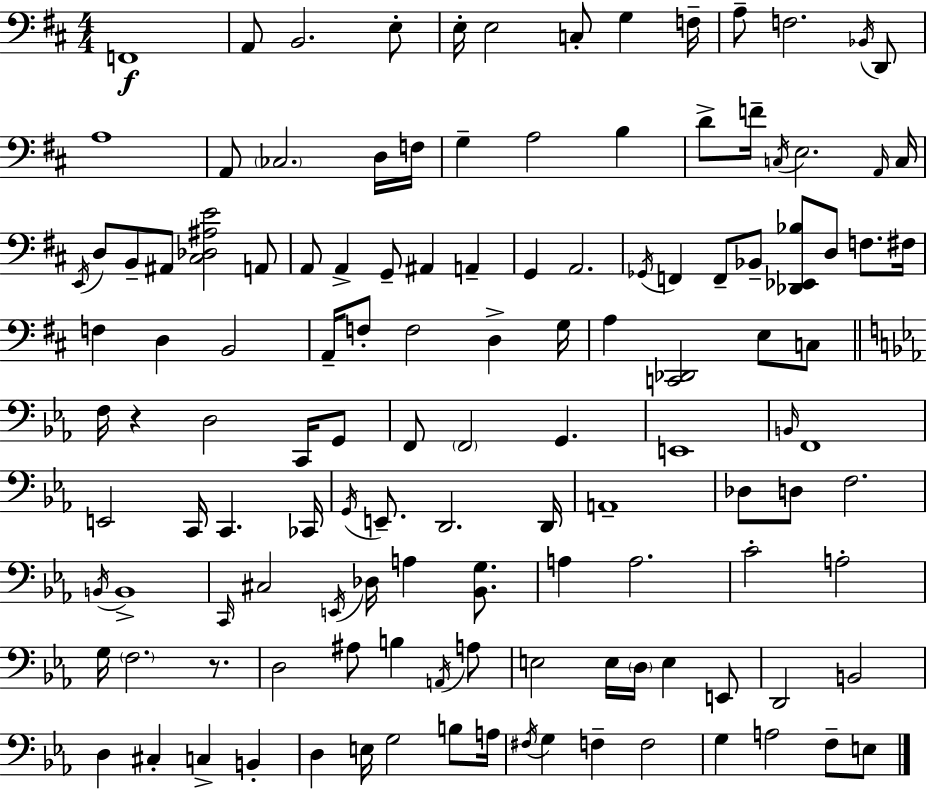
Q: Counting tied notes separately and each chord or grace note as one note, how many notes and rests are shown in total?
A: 127